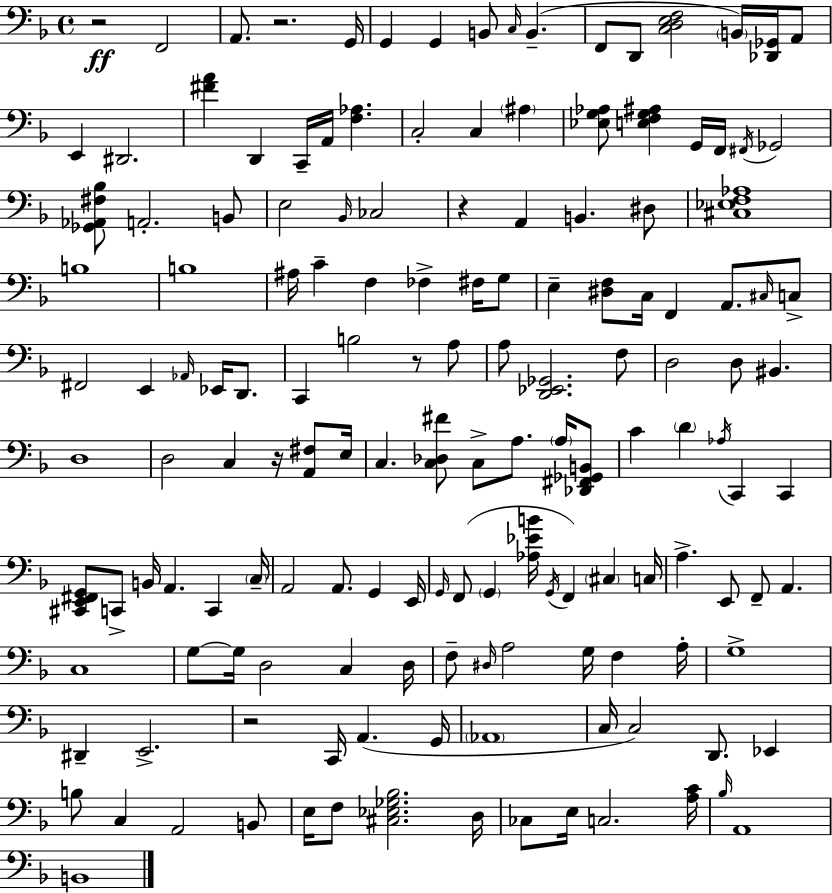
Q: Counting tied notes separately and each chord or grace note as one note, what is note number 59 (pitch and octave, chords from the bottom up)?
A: Eb2